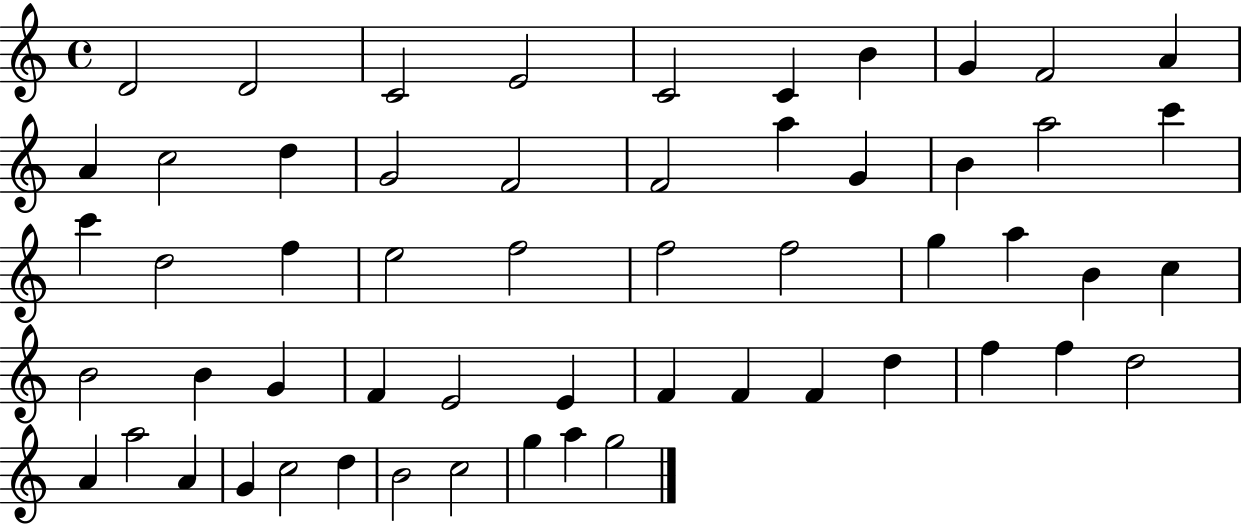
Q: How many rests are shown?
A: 0